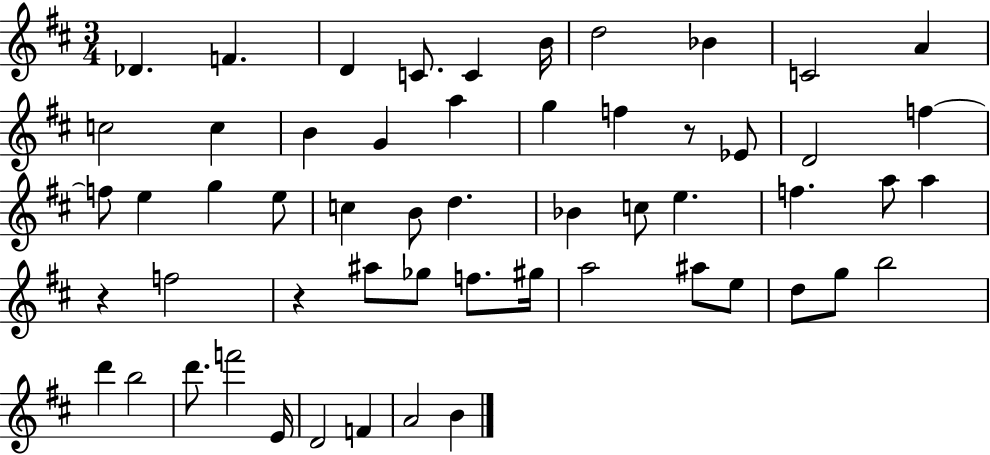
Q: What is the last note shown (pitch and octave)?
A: B4